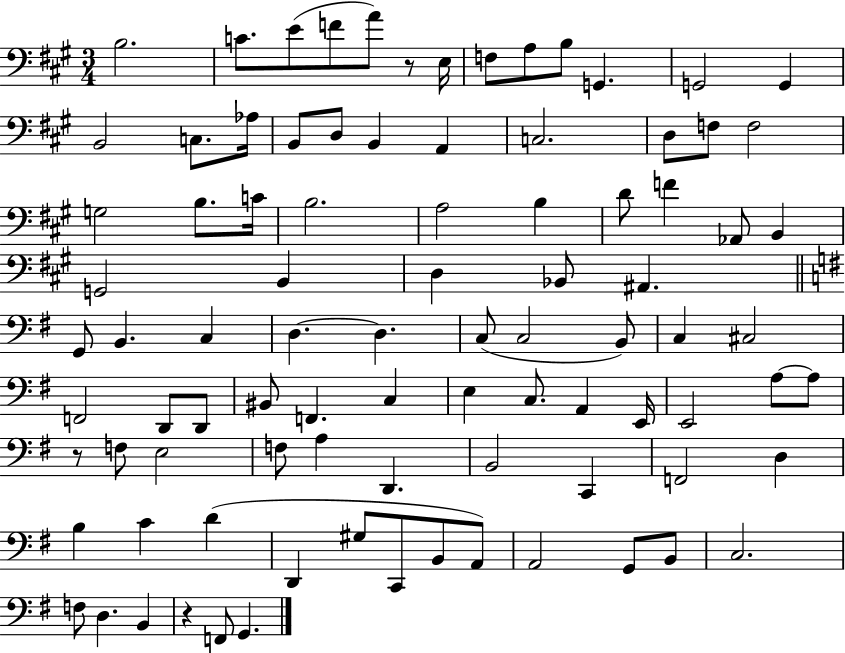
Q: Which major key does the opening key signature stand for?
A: A major